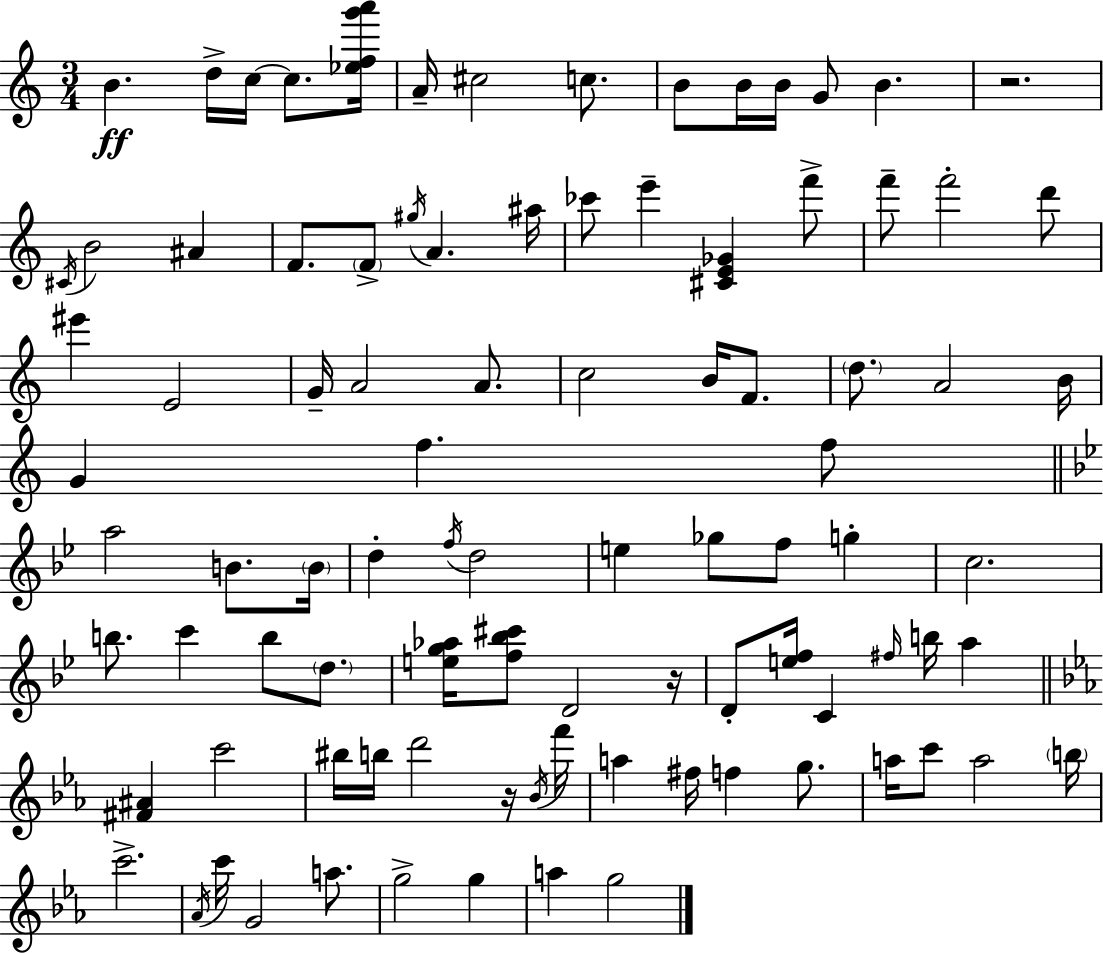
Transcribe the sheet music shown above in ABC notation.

X:1
T:
M:3/4
L:1/8
K:Am
!ff!B3 !accent!d/2 c/2- c3/2 [_efg'a']/2 | !tenuto!A/2 ^c4 =c3/2 | B B/2 B/2 G B3 | z6 |
{/^C/2} B4 ^A2 | F3/2 !accent!F {/^g/2} A3 ^a/2 | _c' !tenuto!e'2 [^CE_G]2 !accent!f' | !tenuto!f' .f'4 d' |
^e'2 =E4 | !tenuto!G/2 A4 A3/2 | c4 B/2 F3/2 | d3/2 A4 B/2 |
G2 f3 f ||
K:Gm
a4 =B3/2 =B/2 | .d2 {/f/2} d4 | =e2 _g f .=g2 | c6 |
=b3/2 c'2 =b d3/2 | [=eg_a]/2 [fb^c'] D4 z/2 | .D [=ef]/2 C2 {^f/2} =b/2 a2 ||
K:Cm
[^F^A]2 c'4 | ^b/2 =b/2 d'4 z/2 {/_B/2} f'/2 | =a2 ^f/2 =f2 g3/2 | =a/2 c' =a4 =b/2 |
!accent!c'6 | {/A/2} c'/2 G4 =a3/2 | !accent!g4 g2 | =a2 g4 |]